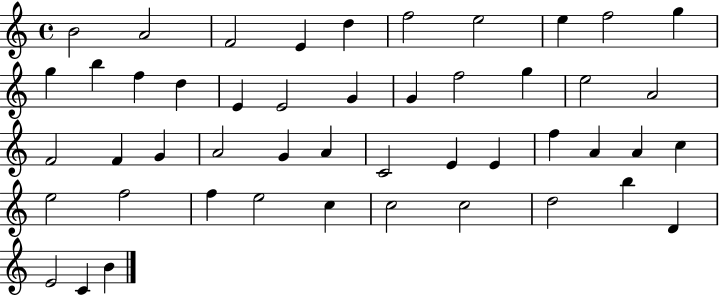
{
  \clef treble
  \time 4/4
  \defaultTimeSignature
  \key c \major
  b'2 a'2 | f'2 e'4 d''4 | f''2 e''2 | e''4 f''2 g''4 | \break g''4 b''4 f''4 d''4 | e'4 e'2 g'4 | g'4 f''2 g''4 | e''2 a'2 | \break f'2 f'4 g'4 | a'2 g'4 a'4 | c'2 e'4 e'4 | f''4 a'4 a'4 c''4 | \break e''2 f''2 | f''4 e''2 c''4 | c''2 c''2 | d''2 b''4 d'4 | \break e'2 c'4 b'4 | \bar "|."
}